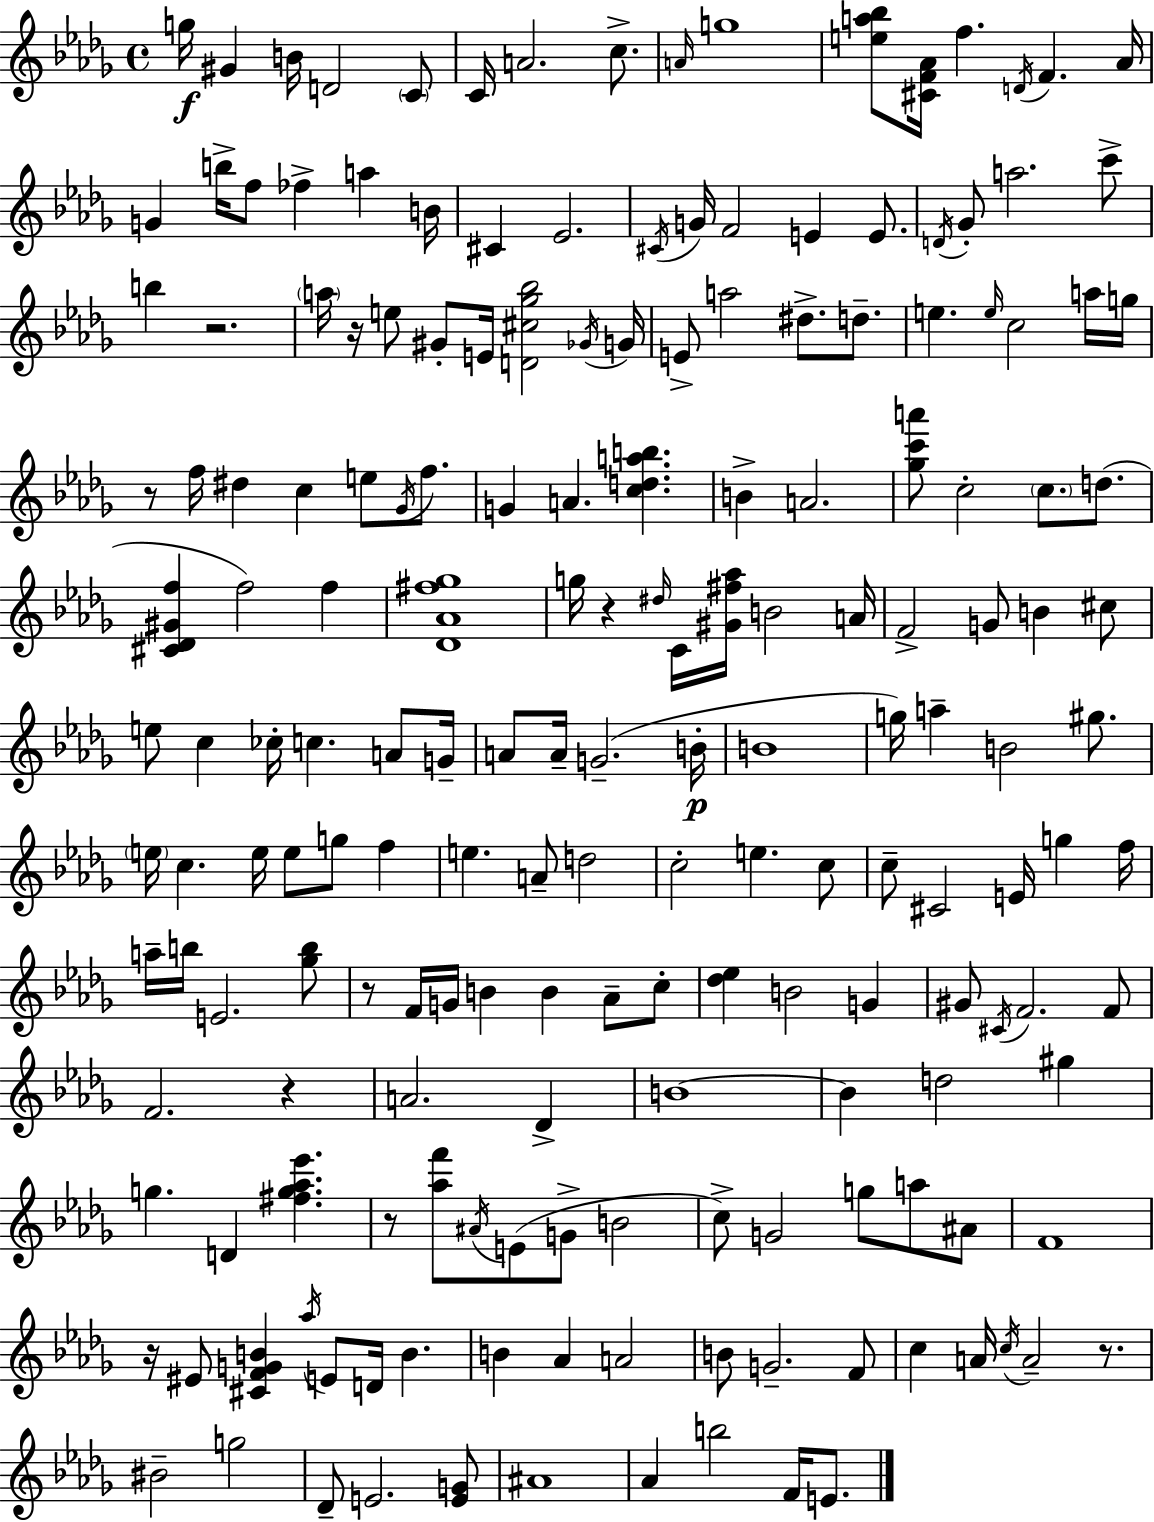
G5/s G#4/q B4/s D4/h C4/e C4/s A4/h. C5/e. {A4/s} G5/w [E5,A5,Bb5]/e [C#4,F4,Ab4]/s F5/q. {D4/s} F4/q. Ab4/s G4/q B5/s F5/e Fb5/q A5/q B4/s C#4/q Eb4/h. {C#4/s} G4/s F4/h E4/q E4/e. {D4/s} Gb4/e A5/h. C6/e B5/q R/h. A5/s R/s E5/e G#4/e E4/s [D4,C#5,Gb5,Bb5]/h {Gb4/s} G4/s E4/e A5/h D#5/e. D5/e. E5/q. {E5/s} C5/h A5/s G5/s R/e F5/s D#5/q C5/q E5/e {Gb4/s} F5/e. G4/q A4/q. [C5,D5,A5,B5]/q. B4/q A4/h. [Gb5,C6,A6]/e C5/h C5/e. D5/e. [C#4,Db4,G#4,F5]/q F5/h F5/q [Db4,Ab4,F#5,Gb5]/w G5/s R/q {D#5/s} C4/s [G#4,F#5,Ab5]/s B4/h A4/s F4/h G4/e B4/q C#5/e E5/e C5/q Cb5/s C5/q. A4/e G4/s A4/e A4/s G4/h. B4/s B4/w G5/s A5/q B4/h G#5/e. E5/s C5/q. E5/s E5/e G5/e F5/q E5/q. A4/e D5/h C5/h E5/q. C5/e C5/e C#4/h E4/s G5/q F5/s A5/s B5/s E4/h. [Gb5,B5]/e R/e F4/s G4/s B4/q B4/q Ab4/e C5/e [Db5,Eb5]/q B4/h G4/q G#4/e {C#4/s} F4/h. F4/e F4/h. R/q A4/h. Db4/q B4/w B4/q D5/h G#5/q G5/q. D4/q [F#5,G5,Ab5,Eb6]/q. R/e [Ab5,F6]/e {A#4/s} E4/e G4/e B4/h C5/e G4/h G5/e A5/e A#4/e F4/w R/s E#4/e [C#4,F4,G4,B4]/q {Ab5/s} E4/e D4/s B4/q. B4/q Ab4/q A4/h B4/e G4/h. F4/e C5/q A4/s {C5/s} A4/h R/e. B#4/h G5/h Db4/e E4/h. [E4,G4]/e A#4/w Ab4/q B5/h F4/s E4/e.